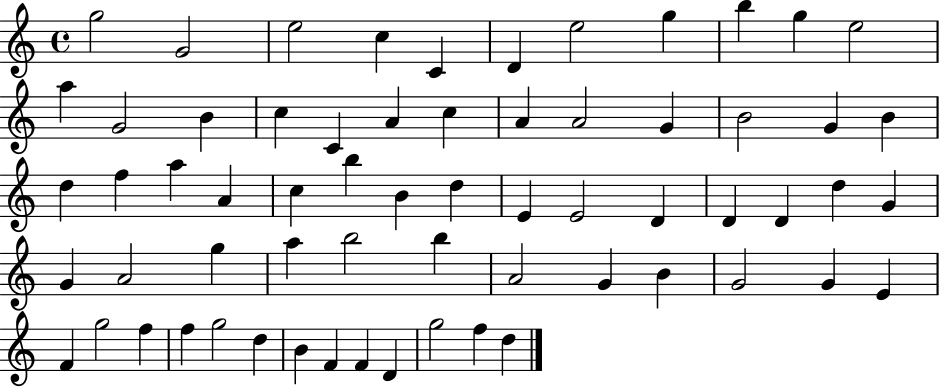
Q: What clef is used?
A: treble